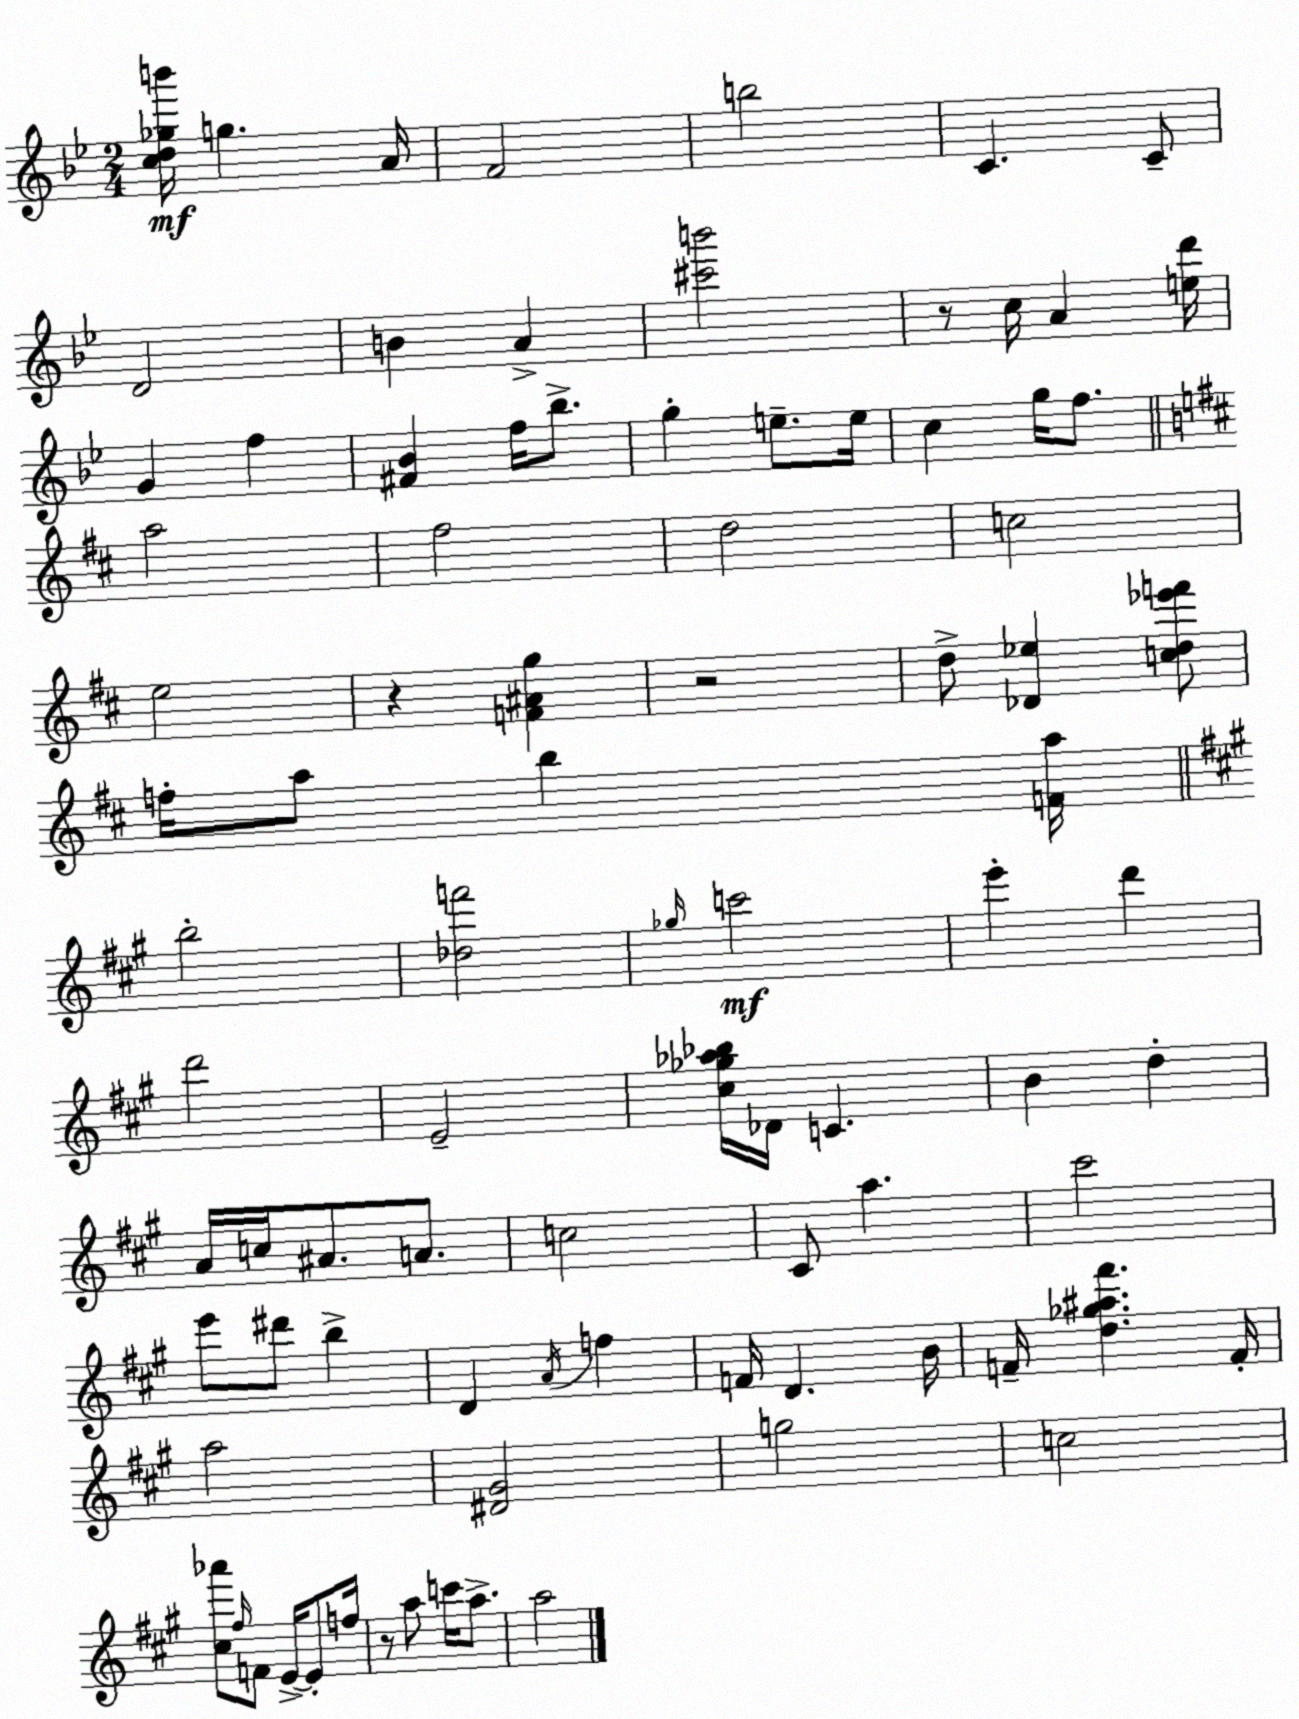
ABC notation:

X:1
T:
M:2/4
L:1/8
K:Gm
!mf![cd_g=b']/2 =g3 A/2 | F4 | =b4 | C3 !tenuto!C |
D4 | =B2 !accent!A2 | [^c'=b']4 | z c/2 A2 [=ed']/2 |
G2 f2 | [^FB]2 =f/2 !accent!b3/2 | .g2 !tenuto!=e3/2 =e/2 | c2 g/2 f3/2 ||
K:D
a4 | f4 | d4 | =c4 |
e4 | z2 [=F^Ag]2 | z4 | !accent!d [_D_e]2 [=c=d_e'=f'] |
.=f/2 a b2 [=Fa]/2 ||
K:A
.b4 | [_d=f']4 | {_g/2} !mf!=c'4 | .e'2 d'2 |
d'4 | !tenuto!E4 | [c_g_a_b]/2 _D/2 =C3 | B2 .d2 |
A/2 =c/2 ^A3/2 =A3/2 | =c4 | C a3 | c'4 |
e' ^d' !accent!b2 | D2 {/A/2} =f2 | =F/2 D3 B/2 | !tenuto!=F/2 [d_g^a^f']3 .=F/2 |
a4 | [^DG]4 | =g4 | =c4 |
[c_a'] {f/2} =F !accent!E/2- .E =f/2 | z a =c'/2 !accent!a3/2 | a4 |]